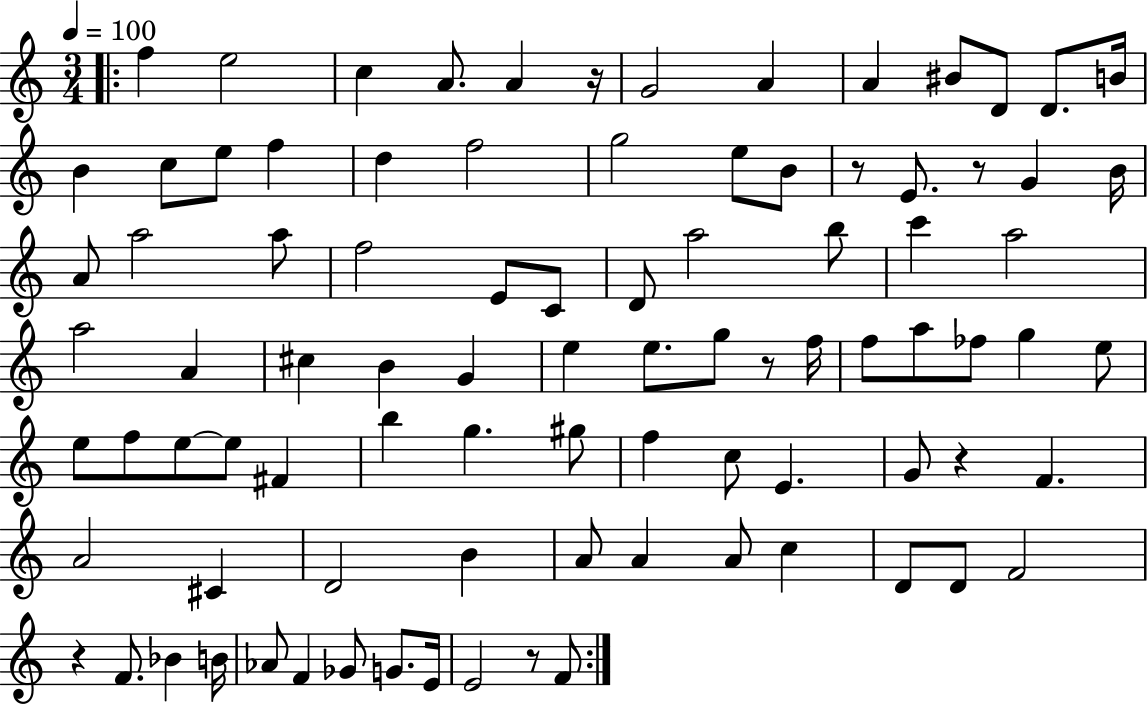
X:1
T:
M:3/4
L:1/8
Q:1/4=100
K:C
|: f2 e4 | c2 A3/2 A2 z/2 | G4 A2 | A2 ^B D D3/2 =B/2 |
B2 c e f2 | d2 f4 | g4 e B | z E3/2 z G2 B/2 |
A a4 a | f4 E C | D a4 b | c'2 a4 |
a4 A2 | ^c2 B2 G2 | e2 e3/2 g z f/2 | f a _f g2 e |
e f e- e ^F2 | b2 g3 ^g | f2 c E3 | G z2 F3 |
A4 ^C2 | D4 B2 | A A2 A c2 | D D F4 |
z2 F3/2 _B2 =B/2 | _A F2 _G =G3/2 E/2 | E4 z F :|